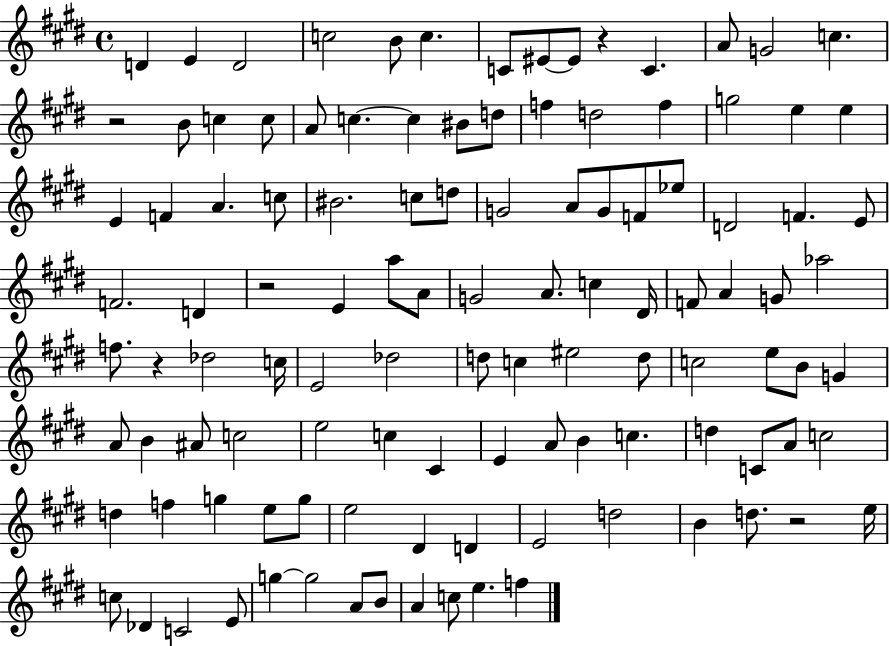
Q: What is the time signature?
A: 4/4